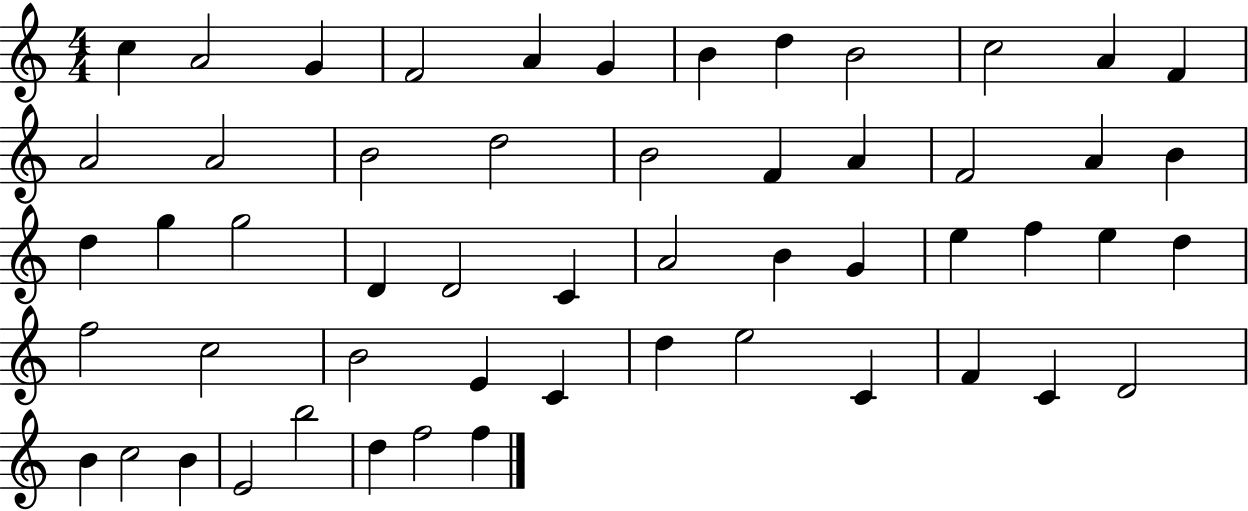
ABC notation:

X:1
T:
M:4/4
L:1/8
K:C
c2 A4 G2 | F4 A2 G2 | B2 d2 B4 | c4 A2 F2 |
A4 A4 | B4 d4 | B4 F2 A2 | F4 A2 B2 |
d2 g2 g4 | D2 D4 C2 | A4 B2 G2 | e2 f2 e2 d2 |
f4 c4 | B4 E2 C2 | d2 e4 C2 | F2 C2 D4 |
B2 c4 B2 | E4 b4 | d2 f4 f2 |]